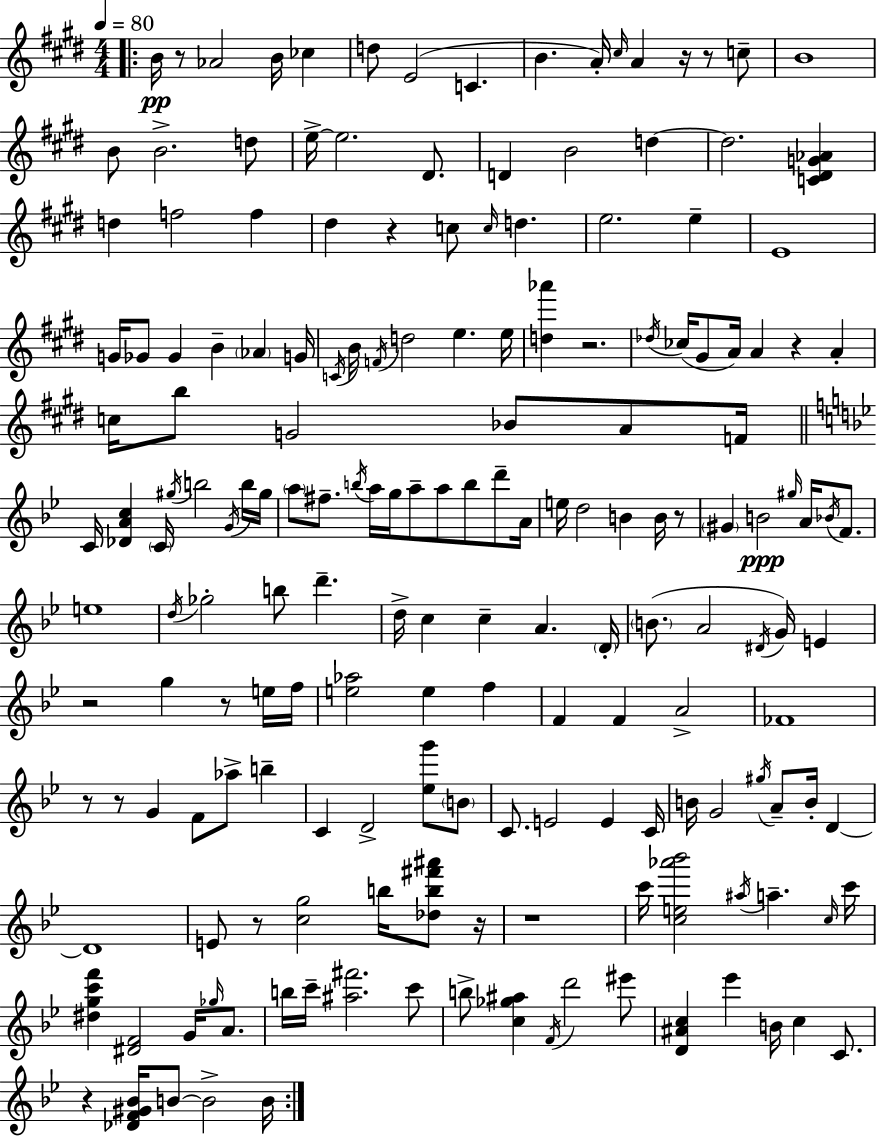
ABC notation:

X:1
T:
M:4/4
L:1/8
Q:1/4=80
K:E
|: !pp!B/2 z _A4 B/2 _c2 | =d (E4 =C3 | B3 .A/2) {c/2} A2 z/2 z !tenuto!=c | B8 |
B !accent!B6 =d | !accent!e/2- e6 D3/2 | =D2 B4 =d2- | =d6 [=C^D=G_A]2 |
=d2 =f4 =f2 | d2 z2 =c {=c/2} =d3 | e6 !tenuto!e2 | E8 |
=G/2 _G _G2 !tenuto!B2 _A2 =G/2 | {/=C/2} B/2 {/=F/2} =d4 e3 e/2 | [=d_a']2 z6 | {/_d/2} (_c/2 G A/2) A2 z2 .A2 |
=c/2 b =G4 _B A =F/2 ||
K:Bb
C/2 [_DAc]2 C/2 {/^g/2} =b4 {/=G/2} =b/2 ^g/2 | a !tenuto!^f3/2 {/=b/2} a/2 g/2 !tenuto!a a =b !tenuto!d' A/2 | =e/2 d4 =B2 =B/2 z | ^G2 !ppp!=B4 {^g/2} A/2 {/_B/2} F3/2 |
=e8 | {/d/2} ._g4 =b !tenuto!d'3 | !accent!d/2 c2 !tenuto!c2 A3 .D/2 | (=B3/2 A4 {/^D/2} G/2) =E2 |
z4 g2 z =e/2 f/2 | [=e_a]4 =e2 f2 | F2 F2 !accent!A4 | _F8 |
z z G2 F !accent!_a !tenuto!=b2 | C2 !accent!D4 [eg'] =B | C3/2 =E4 =E2 C/2 | =B/2 G4 {/^g/2} !tenuto!A .=B/2 D2- |
D8 | =E z [cg]4 =b/2 [_d=b^f'^a'] z/2 | z8 | c'/2 [c=e_a'b']4 {/^a/2} !tenuto!=a3 {c/2} c'/2 |
[^dgc'f']2 [^DF]4 G/2 {_g/2} A3/2 | =b/2 !tenuto!c'/2 [^a^f']6 c' | !accent!=b [c_g^a]2 {/F/2} d'4 ^e' | [D^Ac]2 e'2 =B/2 c2 C3/2 |
z2 [_DF^GB]/2 =B- !accent!=B4 =B/2 :|